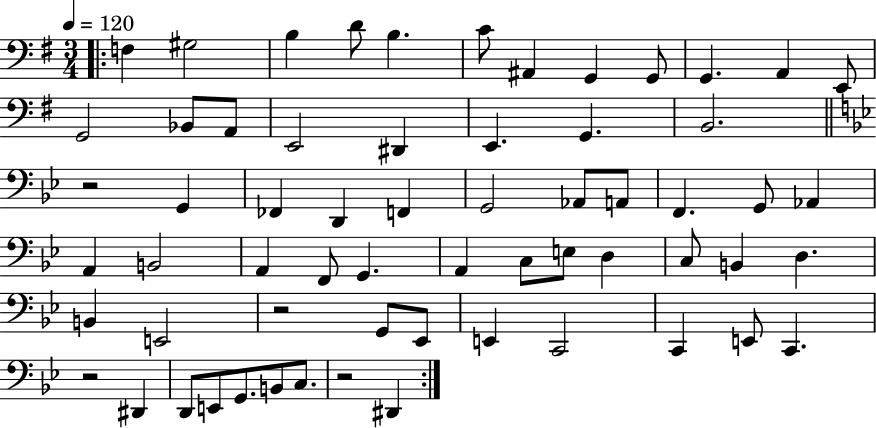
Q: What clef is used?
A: bass